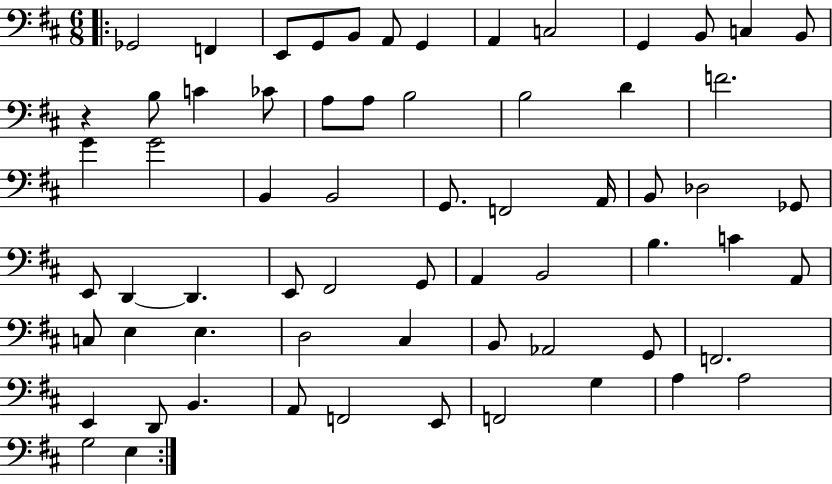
X:1
T:
M:6/8
L:1/8
K:D clef=bass
|: _G,,4 =F,,2 | E,, G,, B,, A,, G,,2 | A,,2 =C,4 | G,,2 B,, =C,2 B,, |
z2 B, =C2 _C | A, A, B,4 | B,4 D2 | =F6 |
G2 G4 | B,,2 B,,4 | G,,3/2 =F,,4 A,,/2 | B,, _D,4 _G,, |
E,, D,,2- D,,3 | E,, F,,4 G,, | A,,2 B,,4 | B,3 =C2 A,, |
=C, E,2 E,3 | D,4 C,2 | B,, _A,,4 G,, | =F,,6 |
E,,2 D,, B,,3 | A,, =F,,4 E,, | =F,,4 G,2 | A,2 A,4 |
G,4 E,2 :|